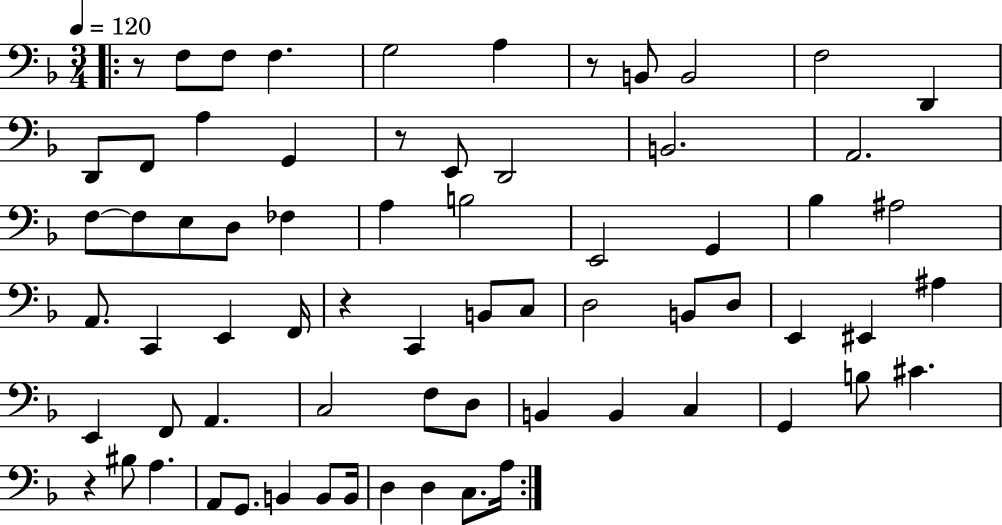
X:1
T:
M:3/4
L:1/8
Q:1/4=120
K:F clef=bass
|: z F, F, F,3 | G,4 A,2 | z =B,, =B,,4 | F,4 D,,2 |
D,, F,, A,2 G,,2 | z E,, D,,4 | =B,,6 | A,,6 |
F,- F, E, D, _F,2 | A,2 =B,4 | E,,4 G,,2 | B,2 ^A,4 |
A,,3/2 C,,2 E,,2 F,,/2 | z2 C,,2 =B,, C, | D,4 =B,, D, | E,,2 ^E,,2 ^A,2 |
E,,2 F,, A,,3 | C,4 F, D, | =B,,2 =B,,2 C,2 | G,,2 =B, ^C3 |
z2 ^B, A,3 | A,, G,,3/2 =B,,2 =B,, =B,,/2 | D,2 D,2 C,3/2 A,/2 :|